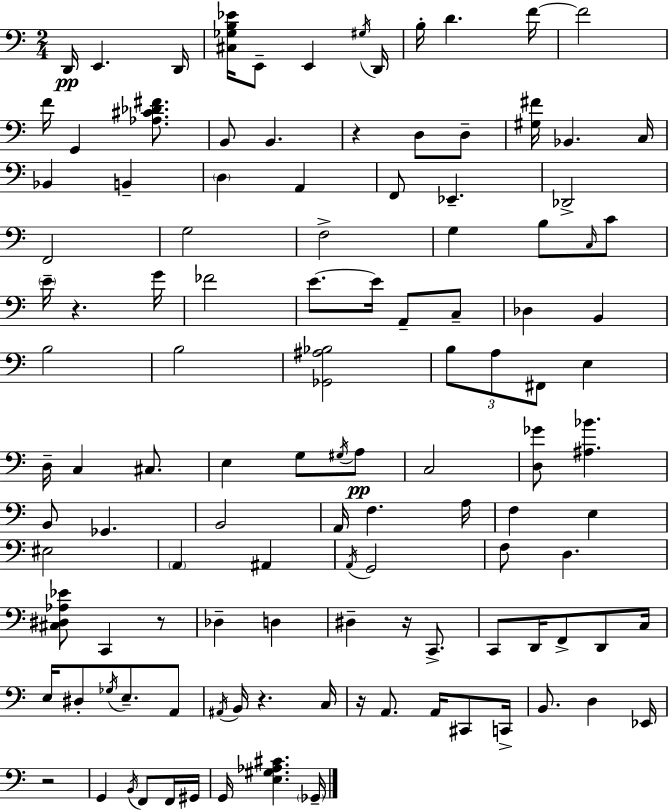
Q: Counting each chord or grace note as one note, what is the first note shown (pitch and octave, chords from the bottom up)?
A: D2